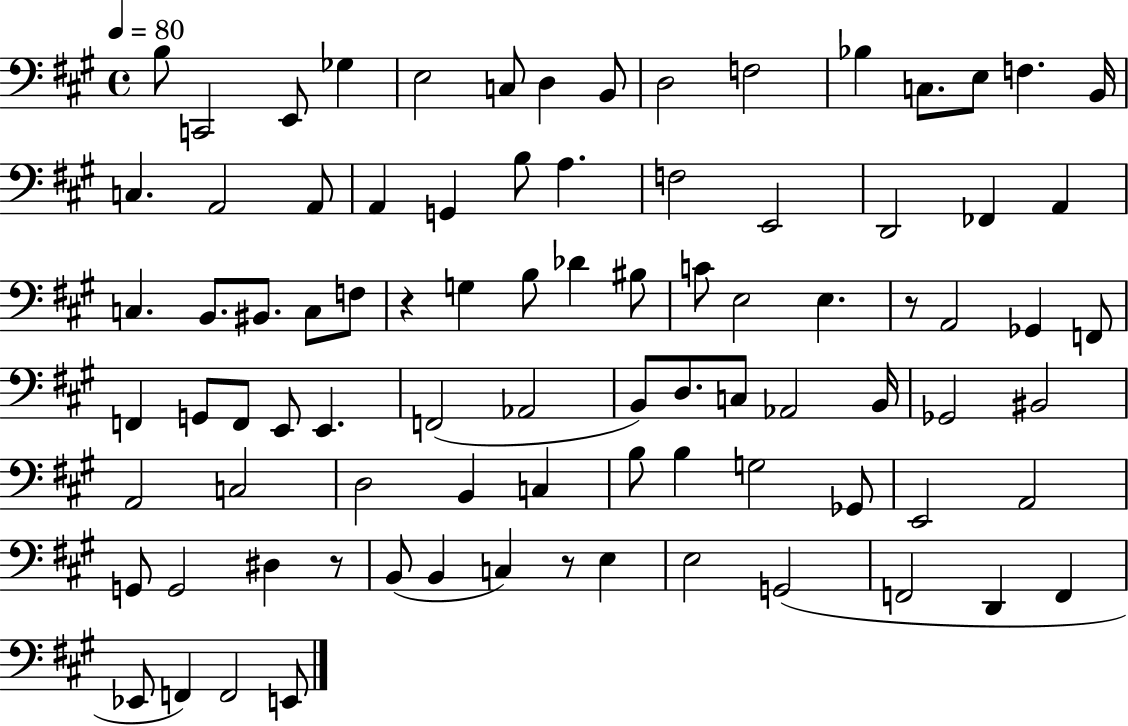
{
  \clef bass
  \time 4/4
  \defaultTimeSignature
  \key a \major
  \tempo 4 = 80
  b8 c,2 e,8 ges4 | e2 c8 d4 b,8 | d2 f2 | bes4 c8. e8 f4. b,16 | \break c4. a,2 a,8 | a,4 g,4 b8 a4. | f2 e,2 | d,2 fes,4 a,4 | \break c4. b,8. bis,8. c8 f8 | r4 g4 b8 des'4 bis8 | c'8 e2 e4. | r8 a,2 ges,4 f,8 | \break f,4 g,8 f,8 e,8 e,4. | f,2( aes,2 | b,8) d8. c8 aes,2 b,16 | ges,2 bis,2 | \break a,2 c2 | d2 b,4 c4 | b8 b4 g2 ges,8 | e,2 a,2 | \break g,8 g,2 dis4 r8 | b,8( b,4 c4) r8 e4 | e2 g,2( | f,2 d,4 f,4 | \break ees,8 f,4) f,2 e,8 | \bar "|."
}